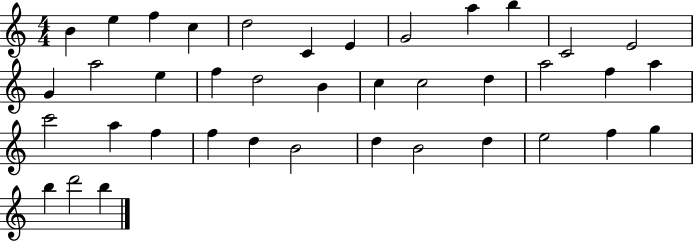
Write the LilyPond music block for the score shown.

{
  \clef treble
  \numericTimeSignature
  \time 4/4
  \key c \major
  b'4 e''4 f''4 c''4 | d''2 c'4 e'4 | g'2 a''4 b''4 | c'2 e'2 | \break g'4 a''2 e''4 | f''4 d''2 b'4 | c''4 c''2 d''4 | a''2 f''4 a''4 | \break c'''2 a''4 f''4 | f''4 d''4 b'2 | d''4 b'2 d''4 | e''2 f''4 g''4 | \break b''4 d'''2 b''4 | \bar "|."
}